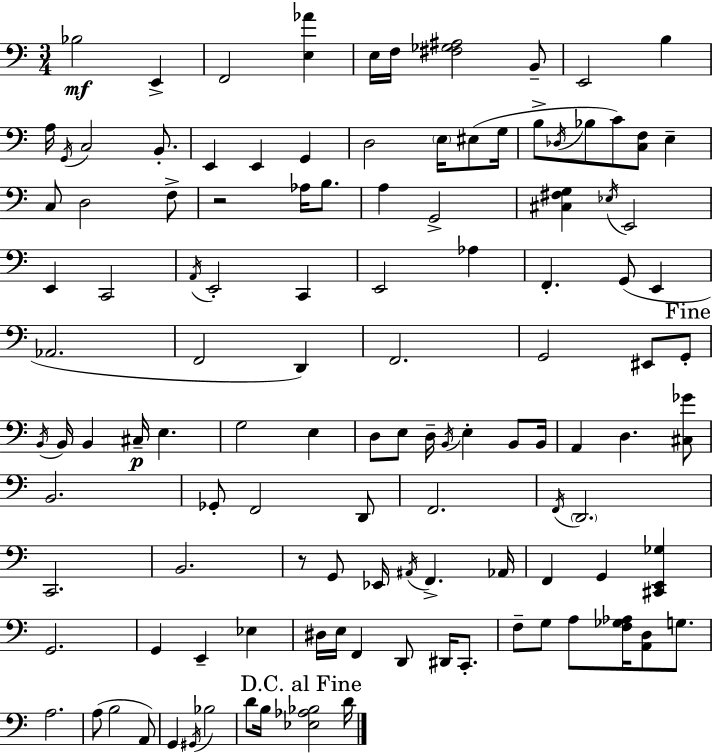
{
  \clef bass
  \numericTimeSignature
  \time 3/4
  \key a \minor
  bes2\mf e,4-> | f,2 <e aes'>4 | e16 f16 <fis ges ais>2 b,8-- | e,2 b4 | \break a16 \acciaccatura { g,16 } c2 b,8.-. | e,4 e,4 g,4 | d2 \parenthesize e16 eis8( g16 | b8-> \acciaccatura { des16 } bes8 c'8) <c f>8 e4-- | \break c8 d2 f8-> | r2 aes16 b8. | a4 g,2-> | <cis fis g>4 \acciaccatura { ees16 } e,2 | \break e,4 c,2 | \acciaccatura { a,16 } e,2-. c,4 | e,2 aes4 | f,4.-. g,8( e,4 | \break aes,2. | f,2 d,4) | f,2. | g,2 eis,8 g,8-. | \break \once \override Score.RehearsalMark.break-visibility = #begin-of-line-invisible \once \override Score.RehearsalMark.self-alignment-X = #RIGHT \mark "Fine" \acciaccatura { b,16 } b,16 b,4 cis16--\p e4. | g2 e4 | d8 e8 d16-- \acciaccatura { b,16 } e4-. b,8 b,16 | a,4 d4. <cis ges'>8 | \break b,2. | ges,8-. f,2 d,8 | f,2. | \acciaccatura { f,16 } \parenthesize d,2. | \break c,2. | b,2. | r8 g,8 ees,16 \acciaccatura { ais,16 } f,4.-> aes,16 | f,4 g,4 <cis, e, ges>4 | \break g,2. | g,4 e,4-- ees4 | dis16 e16 f,4 d,8 dis,16 c,8.-. | f8-- g8 a8 <f ges aes>16 <a, d>8 g8. | \break a2. | a8( b2 a,8) | g,4 \acciaccatura { gis,16 } bes2 | d'8 b16 <ees aes bes>2 d'16 | \break \once \override Score.RehearsalMark.break-visibility = #begin-of-line-invisible \once \override Score.RehearsalMark.self-alignment-X = #RIGHT \mark "D.C. al Fine" \bar "|."
}